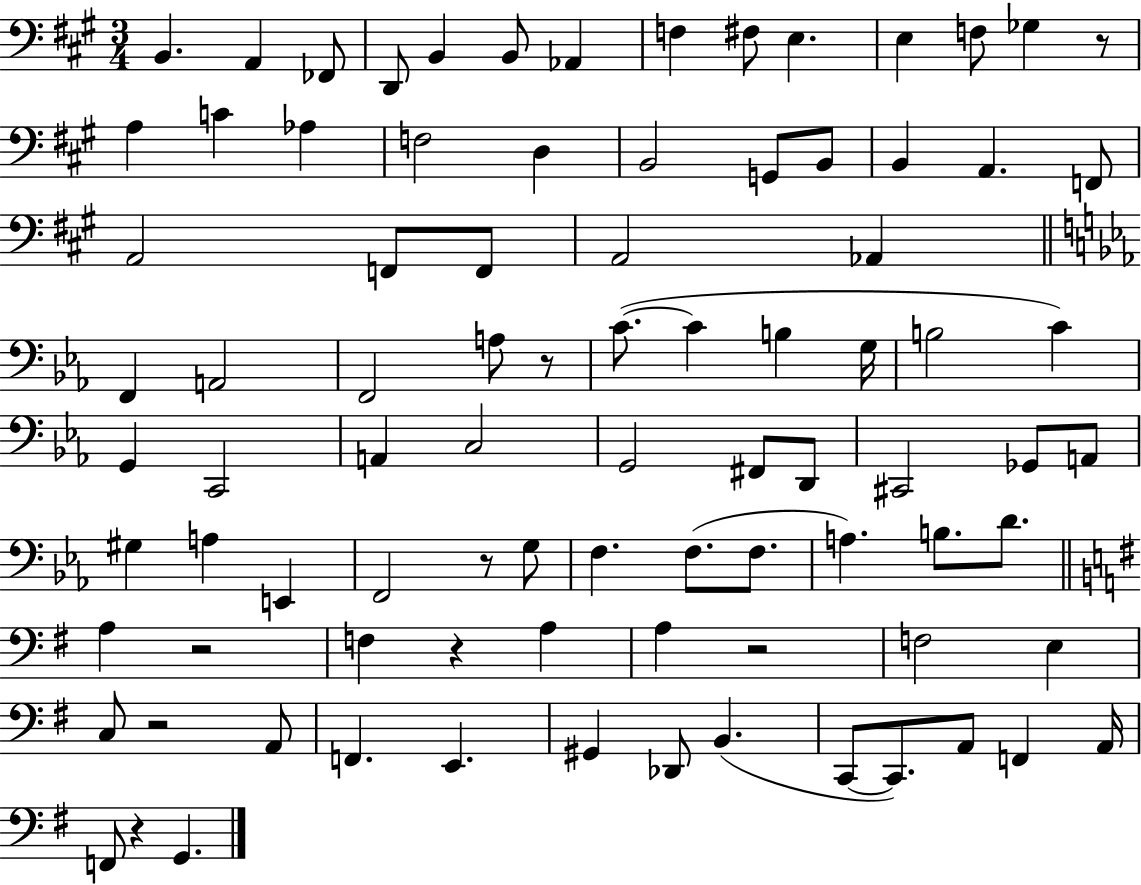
{
  \clef bass
  \numericTimeSignature
  \time 3/4
  \key a \major
  b,4. a,4 fes,8 | d,8 b,4 b,8 aes,4 | f4 fis8 e4. | e4 f8 ges4 r8 | \break a4 c'4 aes4 | f2 d4 | b,2 g,8 b,8 | b,4 a,4. f,8 | \break a,2 f,8 f,8 | a,2 aes,4 | \bar "||" \break \key ees \major f,4 a,2 | f,2 a8 r8 | c'8.~( c'4 b4 g16 | b2 c'4) | \break g,4 c,2 | a,4 c2 | g,2 fis,8 d,8 | cis,2 ges,8 a,8 | \break gis4 a4 e,4 | f,2 r8 g8 | f4. f8.( f8. | a4.) b8. d'8. | \break \bar "||" \break \key g \major a4 r2 | f4 r4 a4 | a4 r2 | f2 e4 | \break c8 r2 a,8 | f,4. e,4. | gis,4 des,8 b,4.( | c,8~ c,8.) a,8 f,4 a,16 | \break f,8 r4 g,4. | \bar "|."
}